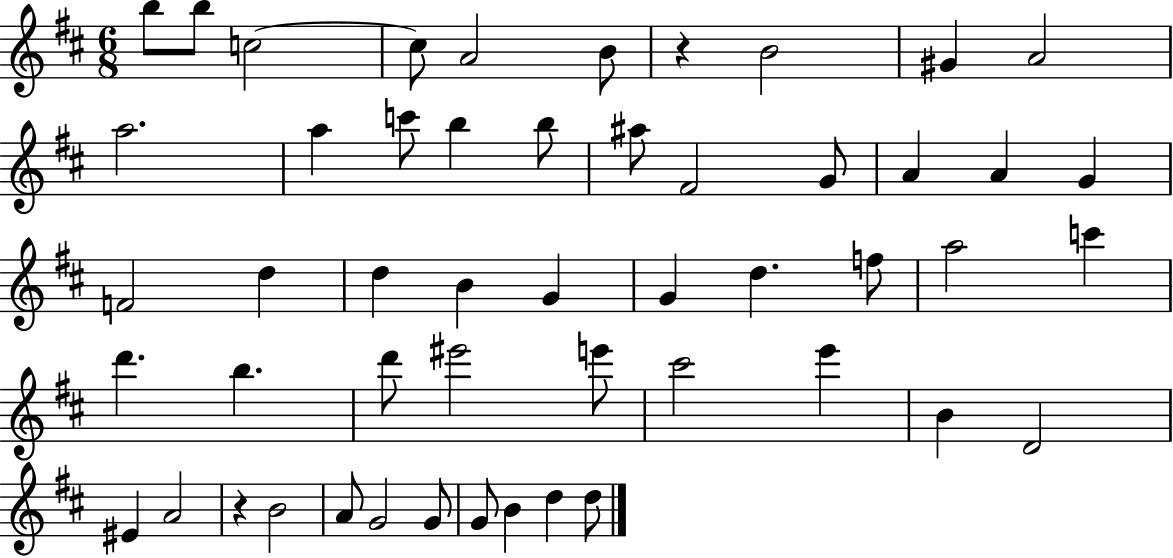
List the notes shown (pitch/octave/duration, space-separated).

B5/e B5/e C5/h C5/e A4/h B4/e R/q B4/h G#4/q A4/h A5/h. A5/q C6/e B5/q B5/e A#5/e F#4/h G4/e A4/q A4/q G4/q F4/h D5/q D5/q B4/q G4/q G4/q D5/q. F5/e A5/h C6/q D6/q. B5/q. D6/e E#6/h E6/e C#6/h E6/q B4/q D4/h E#4/q A4/h R/q B4/h A4/e G4/h G4/e G4/e B4/q D5/q D5/e